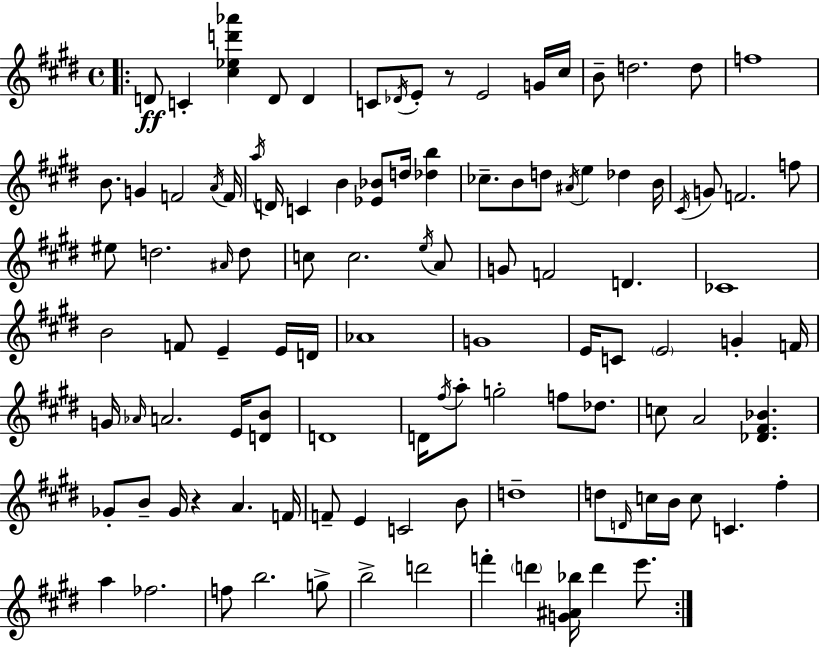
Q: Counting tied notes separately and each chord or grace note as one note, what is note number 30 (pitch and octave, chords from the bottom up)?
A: D5